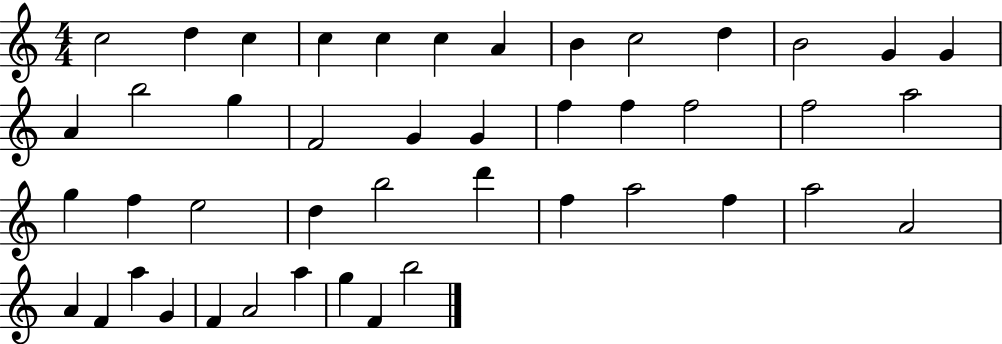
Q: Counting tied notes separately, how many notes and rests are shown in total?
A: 45